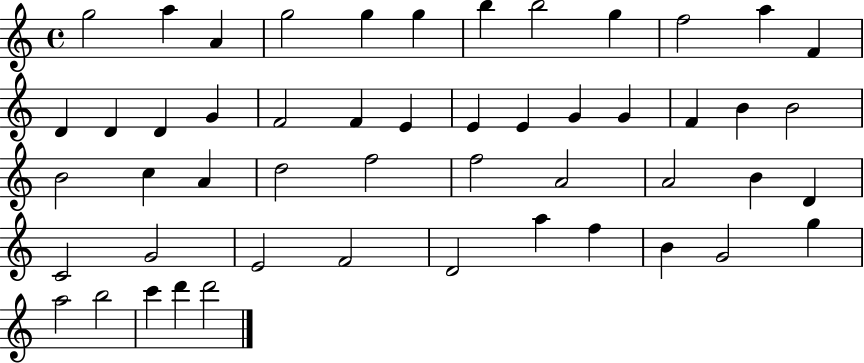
{
  \clef treble
  \time 4/4
  \defaultTimeSignature
  \key c \major
  g''2 a''4 a'4 | g''2 g''4 g''4 | b''4 b''2 g''4 | f''2 a''4 f'4 | \break d'4 d'4 d'4 g'4 | f'2 f'4 e'4 | e'4 e'4 g'4 g'4 | f'4 b'4 b'2 | \break b'2 c''4 a'4 | d''2 f''2 | f''2 a'2 | a'2 b'4 d'4 | \break c'2 g'2 | e'2 f'2 | d'2 a''4 f''4 | b'4 g'2 g''4 | \break a''2 b''2 | c'''4 d'''4 d'''2 | \bar "|."
}